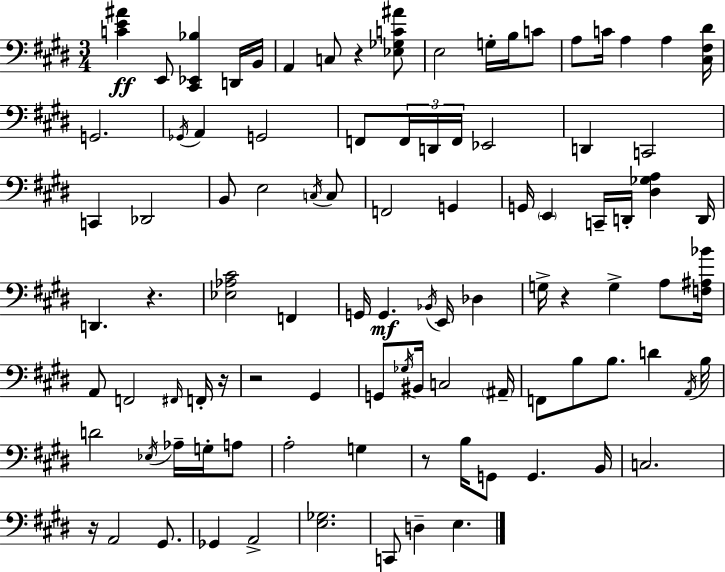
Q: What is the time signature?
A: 3/4